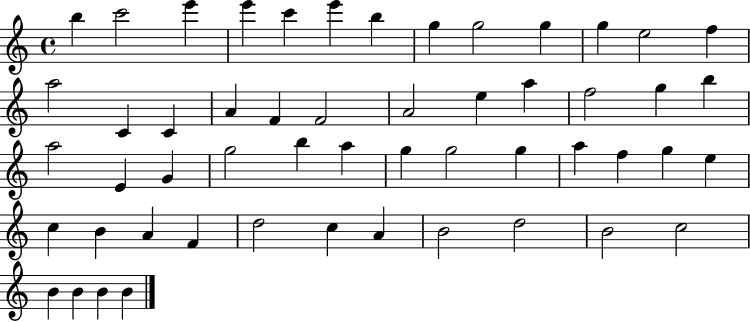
{
  \clef treble
  \time 4/4
  \defaultTimeSignature
  \key c \major
  b''4 c'''2 e'''4 | e'''4 c'''4 e'''4 b''4 | g''4 g''2 g''4 | g''4 e''2 f''4 | \break a''2 c'4 c'4 | a'4 f'4 f'2 | a'2 e''4 a''4 | f''2 g''4 b''4 | \break a''2 e'4 g'4 | g''2 b''4 a''4 | g''4 g''2 g''4 | a''4 f''4 g''4 e''4 | \break c''4 b'4 a'4 f'4 | d''2 c''4 a'4 | b'2 d''2 | b'2 c''2 | \break b'4 b'4 b'4 b'4 | \bar "|."
}